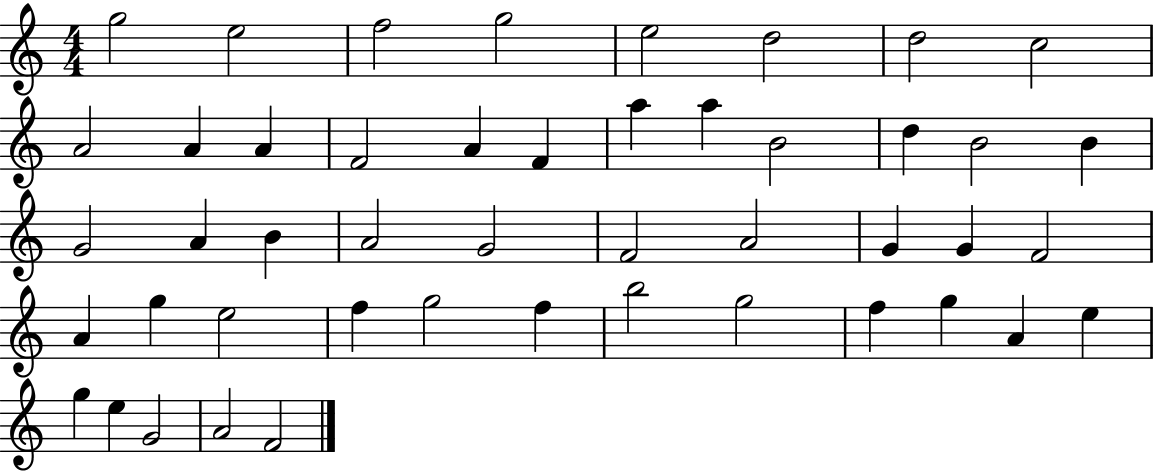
{
  \clef treble
  \numericTimeSignature
  \time 4/4
  \key c \major
  g''2 e''2 | f''2 g''2 | e''2 d''2 | d''2 c''2 | \break a'2 a'4 a'4 | f'2 a'4 f'4 | a''4 a''4 b'2 | d''4 b'2 b'4 | \break g'2 a'4 b'4 | a'2 g'2 | f'2 a'2 | g'4 g'4 f'2 | \break a'4 g''4 e''2 | f''4 g''2 f''4 | b''2 g''2 | f''4 g''4 a'4 e''4 | \break g''4 e''4 g'2 | a'2 f'2 | \bar "|."
}